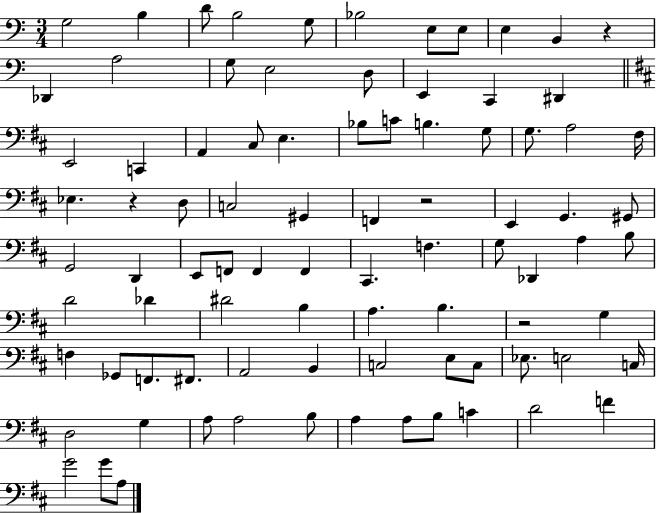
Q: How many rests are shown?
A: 4